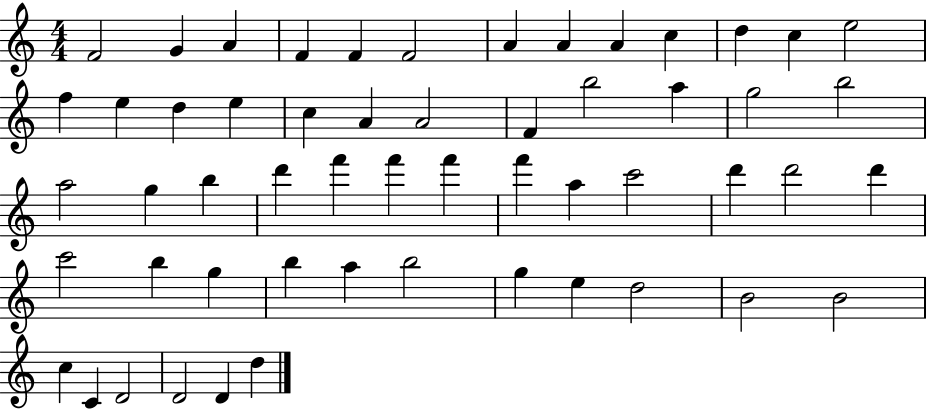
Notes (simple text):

F4/h G4/q A4/q F4/q F4/q F4/h A4/q A4/q A4/q C5/q D5/q C5/q E5/h F5/q E5/q D5/q E5/q C5/q A4/q A4/h F4/q B5/h A5/q G5/h B5/h A5/h G5/q B5/q D6/q F6/q F6/q F6/q F6/q A5/q C6/h D6/q D6/h D6/q C6/h B5/q G5/q B5/q A5/q B5/h G5/q E5/q D5/h B4/h B4/h C5/q C4/q D4/h D4/h D4/q D5/q